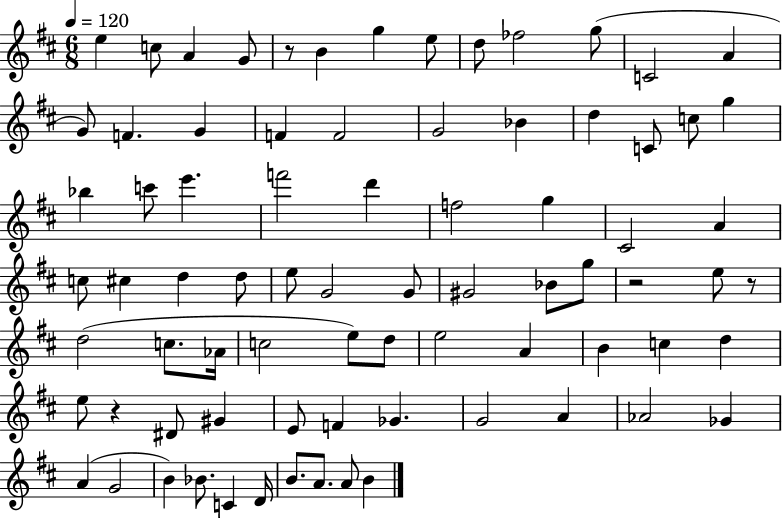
X:1
T:
M:6/8
L:1/8
Q:1/4=120
K:D
e2 =c A2 G | z B2 g2 e | d _f4 (g | =C4 A2 |
G) =F3 G2 | =F2 =F4 | G4 _B2 | d2 =C =c g2 |
_b2 =c' e'3 | =f'4 d'2 | =f4 g2 | C4 A2 |
=c ^c2 d2 d | e G4 G | ^G4 _B =g | z4 e z |
(d4 =c3/2 _A/2 | =c4 e) d | e4 A2 | B2 =c2 d2 |
e z2 ^D ^G2 | E =F2 _G3 | G4 A2 | _A4 _G2 |
(A2 G4 | B2) _B3/2 =C2 D/2 | B3/2 A3/2 A B2 |]